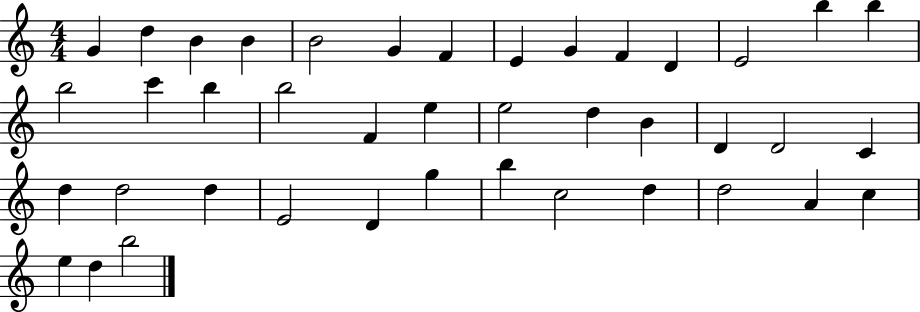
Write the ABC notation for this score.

X:1
T:
M:4/4
L:1/8
K:C
G2 d2 B2 B2 | B4 G2 F2 | E2 G2 F2 D2 | E4 b2 b2 |
b4 c'2 b2 | b4 F2 e2 | e4 d2 B2 | D2 D4 C2 |
d2 d4 d2 | E4 D2 g2 | b2 c4 d2 | d4 A2 c2 |
e2 d2 b4 |]